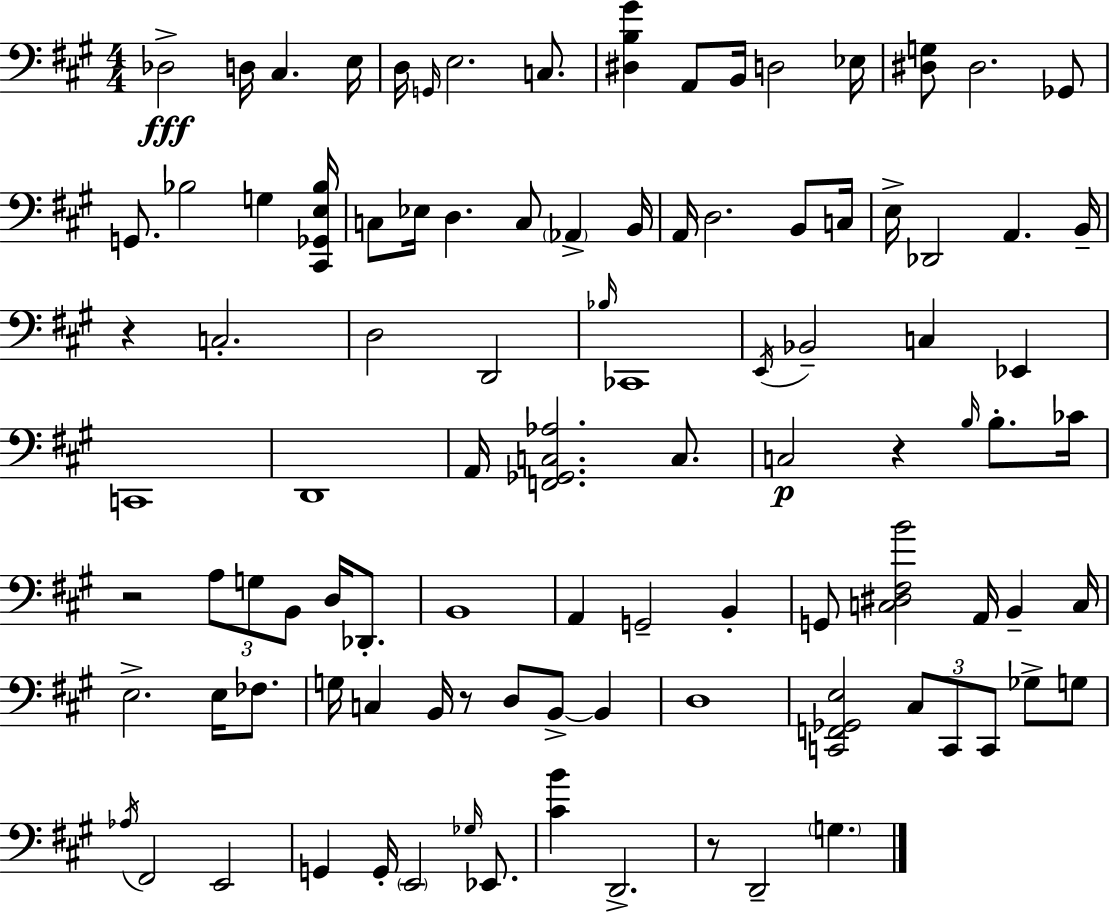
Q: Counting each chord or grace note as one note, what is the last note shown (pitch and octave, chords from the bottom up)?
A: G3